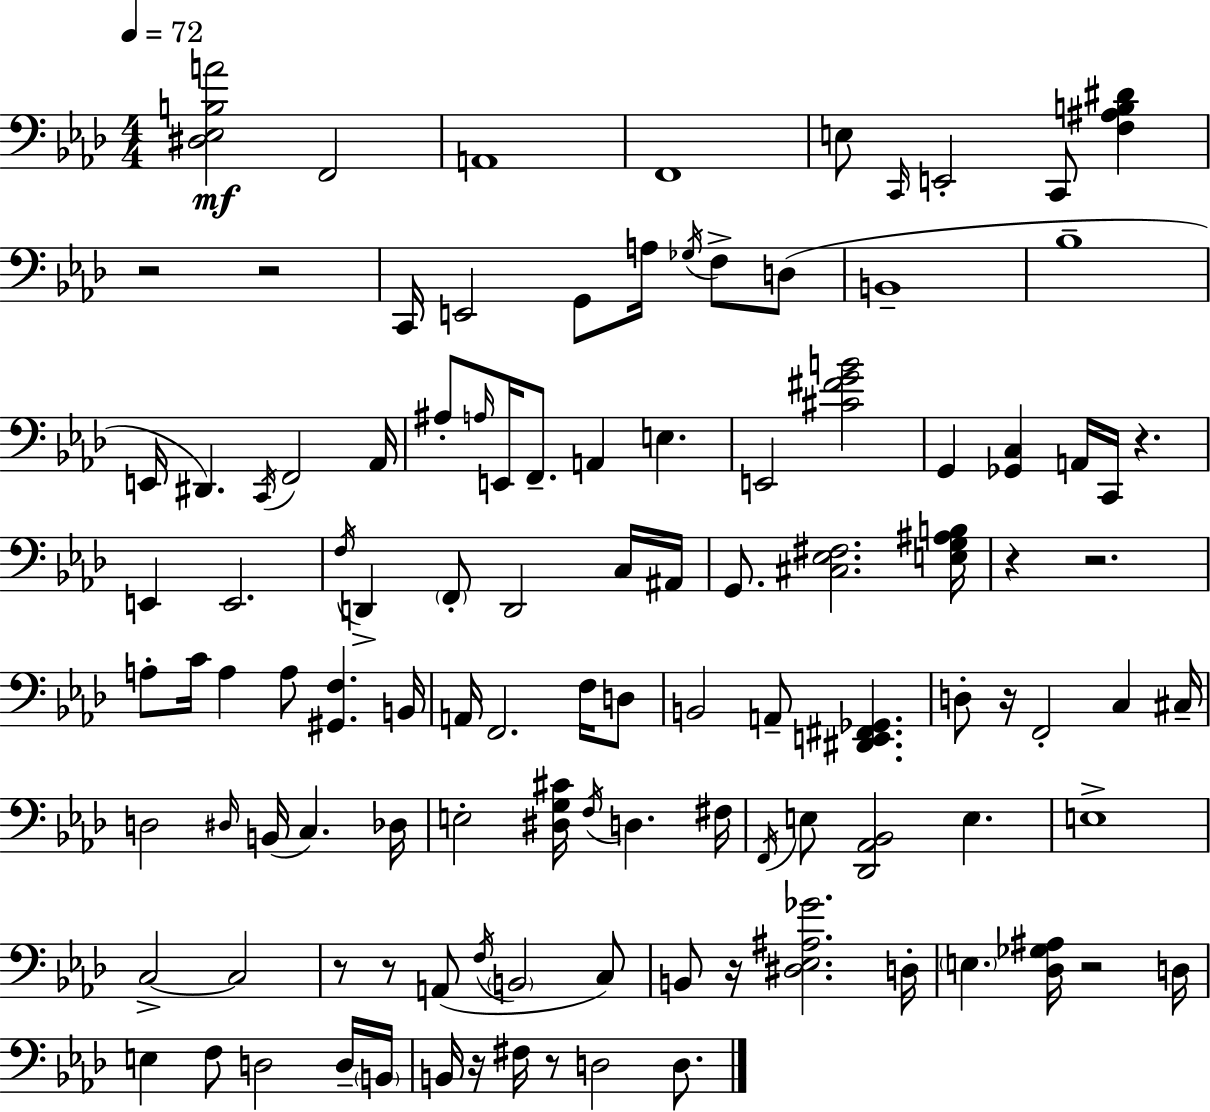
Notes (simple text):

[D#3,Eb3,B3,A4]/h F2/h A2/w F2/w E3/e {C2/s} E2/h C2/e [F3,A#3,B3,D#4]/q R/h R/h C2/s E2/h G2/e A3/s {Gb3/s} F3/e D3/e B2/w Bb3/w E2/s D#2/q. {C2/s} F2/h Ab2/s A#3/e {A3/s} E2/s F2/e. A2/q E3/q. E2/h [C#4,F#4,G4,B4]/h G2/q [Gb2,C3]/q A2/s C2/s R/q. E2/q E2/h. {F3/s} D2/q F2/e D2/h C3/s A#2/s G2/e. [C#3,Eb3,F#3]/h. [E3,G3,A#3,B3]/s R/q R/h. A3/e C4/s A3/q A3/e [G#2,F3]/q. B2/s A2/s F2/h. F3/s D3/e B2/h A2/e [D#2,E2,F#2,Gb2]/q. D3/e R/s F2/h C3/q C#3/s D3/h {D#3/s} B2/s C3/q. Db3/s E3/h [D#3,G3,C#4]/s {F3/s} D3/q. F#3/s {F2/s} E3/e [Db2,Ab2,Bb2]/h E3/q. E3/w C3/h C3/h R/e R/e A2/e {F3/s} B2/h C3/e B2/e R/s [D#3,Eb3,A#3,Gb4]/h. D3/s E3/q. [Db3,Gb3,A#3]/s R/h D3/s E3/q F3/e D3/h D3/s B2/s B2/s R/s F#3/s R/e D3/h D3/e.